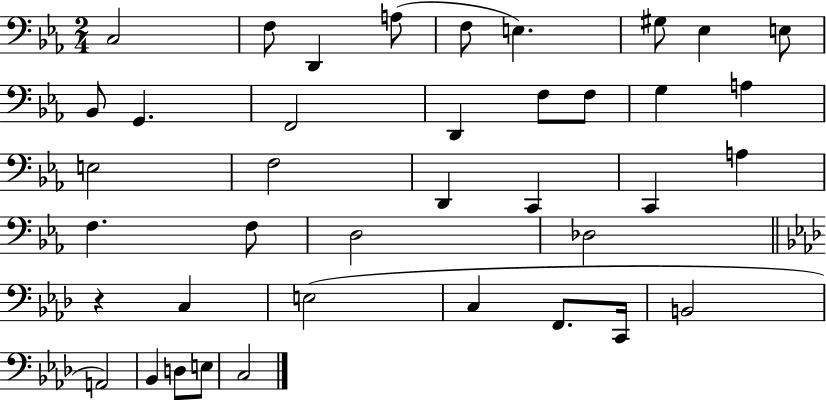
{
  \clef bass
  \numericTimeSignature
  \time 2/4
  \key ees \major
  c2 | f8 d,4 a8( | f8 e4.) | gis8 ees4 e8 | \break bes,8 g,4. | f,2 | d,4 f8 f8 | g4 a4 | \break e2 | f2 | d,4 c,4 | c,4 a4 | \break f4. f8 | d2 | des2 | \bar "||" \break \key f \minor r4 c4 | e2( | c4 f,8. c,16 | b,2 | \break a,2) | bes,4 d8 e8 | c2 | \bar "|."
}